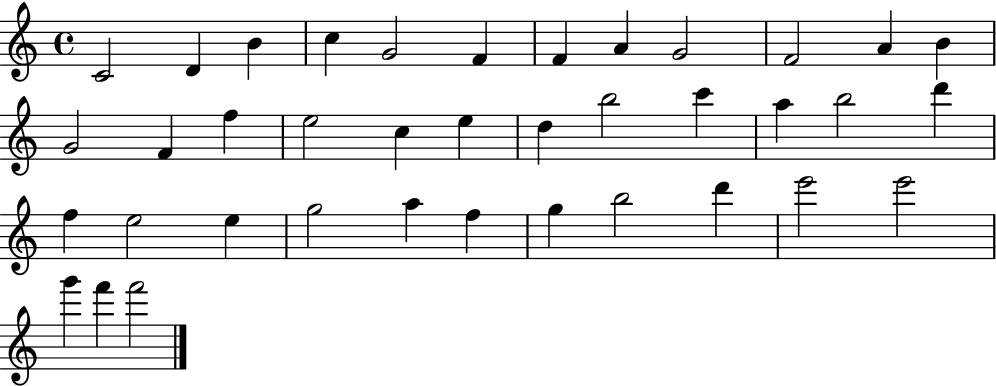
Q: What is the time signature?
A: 4/4